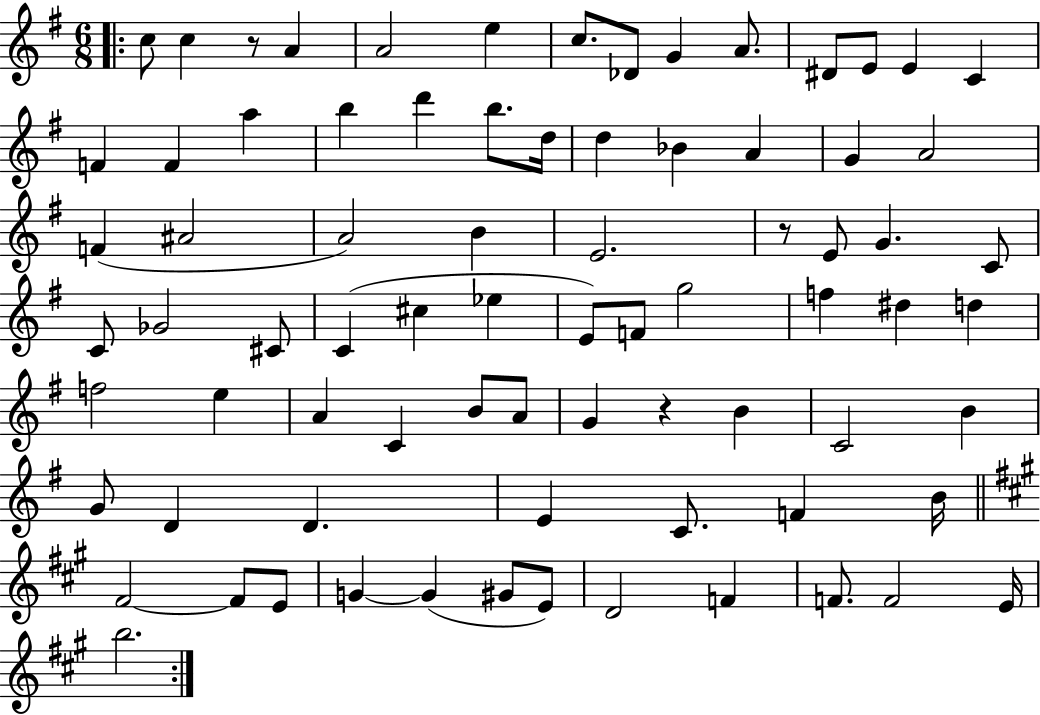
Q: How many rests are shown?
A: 3